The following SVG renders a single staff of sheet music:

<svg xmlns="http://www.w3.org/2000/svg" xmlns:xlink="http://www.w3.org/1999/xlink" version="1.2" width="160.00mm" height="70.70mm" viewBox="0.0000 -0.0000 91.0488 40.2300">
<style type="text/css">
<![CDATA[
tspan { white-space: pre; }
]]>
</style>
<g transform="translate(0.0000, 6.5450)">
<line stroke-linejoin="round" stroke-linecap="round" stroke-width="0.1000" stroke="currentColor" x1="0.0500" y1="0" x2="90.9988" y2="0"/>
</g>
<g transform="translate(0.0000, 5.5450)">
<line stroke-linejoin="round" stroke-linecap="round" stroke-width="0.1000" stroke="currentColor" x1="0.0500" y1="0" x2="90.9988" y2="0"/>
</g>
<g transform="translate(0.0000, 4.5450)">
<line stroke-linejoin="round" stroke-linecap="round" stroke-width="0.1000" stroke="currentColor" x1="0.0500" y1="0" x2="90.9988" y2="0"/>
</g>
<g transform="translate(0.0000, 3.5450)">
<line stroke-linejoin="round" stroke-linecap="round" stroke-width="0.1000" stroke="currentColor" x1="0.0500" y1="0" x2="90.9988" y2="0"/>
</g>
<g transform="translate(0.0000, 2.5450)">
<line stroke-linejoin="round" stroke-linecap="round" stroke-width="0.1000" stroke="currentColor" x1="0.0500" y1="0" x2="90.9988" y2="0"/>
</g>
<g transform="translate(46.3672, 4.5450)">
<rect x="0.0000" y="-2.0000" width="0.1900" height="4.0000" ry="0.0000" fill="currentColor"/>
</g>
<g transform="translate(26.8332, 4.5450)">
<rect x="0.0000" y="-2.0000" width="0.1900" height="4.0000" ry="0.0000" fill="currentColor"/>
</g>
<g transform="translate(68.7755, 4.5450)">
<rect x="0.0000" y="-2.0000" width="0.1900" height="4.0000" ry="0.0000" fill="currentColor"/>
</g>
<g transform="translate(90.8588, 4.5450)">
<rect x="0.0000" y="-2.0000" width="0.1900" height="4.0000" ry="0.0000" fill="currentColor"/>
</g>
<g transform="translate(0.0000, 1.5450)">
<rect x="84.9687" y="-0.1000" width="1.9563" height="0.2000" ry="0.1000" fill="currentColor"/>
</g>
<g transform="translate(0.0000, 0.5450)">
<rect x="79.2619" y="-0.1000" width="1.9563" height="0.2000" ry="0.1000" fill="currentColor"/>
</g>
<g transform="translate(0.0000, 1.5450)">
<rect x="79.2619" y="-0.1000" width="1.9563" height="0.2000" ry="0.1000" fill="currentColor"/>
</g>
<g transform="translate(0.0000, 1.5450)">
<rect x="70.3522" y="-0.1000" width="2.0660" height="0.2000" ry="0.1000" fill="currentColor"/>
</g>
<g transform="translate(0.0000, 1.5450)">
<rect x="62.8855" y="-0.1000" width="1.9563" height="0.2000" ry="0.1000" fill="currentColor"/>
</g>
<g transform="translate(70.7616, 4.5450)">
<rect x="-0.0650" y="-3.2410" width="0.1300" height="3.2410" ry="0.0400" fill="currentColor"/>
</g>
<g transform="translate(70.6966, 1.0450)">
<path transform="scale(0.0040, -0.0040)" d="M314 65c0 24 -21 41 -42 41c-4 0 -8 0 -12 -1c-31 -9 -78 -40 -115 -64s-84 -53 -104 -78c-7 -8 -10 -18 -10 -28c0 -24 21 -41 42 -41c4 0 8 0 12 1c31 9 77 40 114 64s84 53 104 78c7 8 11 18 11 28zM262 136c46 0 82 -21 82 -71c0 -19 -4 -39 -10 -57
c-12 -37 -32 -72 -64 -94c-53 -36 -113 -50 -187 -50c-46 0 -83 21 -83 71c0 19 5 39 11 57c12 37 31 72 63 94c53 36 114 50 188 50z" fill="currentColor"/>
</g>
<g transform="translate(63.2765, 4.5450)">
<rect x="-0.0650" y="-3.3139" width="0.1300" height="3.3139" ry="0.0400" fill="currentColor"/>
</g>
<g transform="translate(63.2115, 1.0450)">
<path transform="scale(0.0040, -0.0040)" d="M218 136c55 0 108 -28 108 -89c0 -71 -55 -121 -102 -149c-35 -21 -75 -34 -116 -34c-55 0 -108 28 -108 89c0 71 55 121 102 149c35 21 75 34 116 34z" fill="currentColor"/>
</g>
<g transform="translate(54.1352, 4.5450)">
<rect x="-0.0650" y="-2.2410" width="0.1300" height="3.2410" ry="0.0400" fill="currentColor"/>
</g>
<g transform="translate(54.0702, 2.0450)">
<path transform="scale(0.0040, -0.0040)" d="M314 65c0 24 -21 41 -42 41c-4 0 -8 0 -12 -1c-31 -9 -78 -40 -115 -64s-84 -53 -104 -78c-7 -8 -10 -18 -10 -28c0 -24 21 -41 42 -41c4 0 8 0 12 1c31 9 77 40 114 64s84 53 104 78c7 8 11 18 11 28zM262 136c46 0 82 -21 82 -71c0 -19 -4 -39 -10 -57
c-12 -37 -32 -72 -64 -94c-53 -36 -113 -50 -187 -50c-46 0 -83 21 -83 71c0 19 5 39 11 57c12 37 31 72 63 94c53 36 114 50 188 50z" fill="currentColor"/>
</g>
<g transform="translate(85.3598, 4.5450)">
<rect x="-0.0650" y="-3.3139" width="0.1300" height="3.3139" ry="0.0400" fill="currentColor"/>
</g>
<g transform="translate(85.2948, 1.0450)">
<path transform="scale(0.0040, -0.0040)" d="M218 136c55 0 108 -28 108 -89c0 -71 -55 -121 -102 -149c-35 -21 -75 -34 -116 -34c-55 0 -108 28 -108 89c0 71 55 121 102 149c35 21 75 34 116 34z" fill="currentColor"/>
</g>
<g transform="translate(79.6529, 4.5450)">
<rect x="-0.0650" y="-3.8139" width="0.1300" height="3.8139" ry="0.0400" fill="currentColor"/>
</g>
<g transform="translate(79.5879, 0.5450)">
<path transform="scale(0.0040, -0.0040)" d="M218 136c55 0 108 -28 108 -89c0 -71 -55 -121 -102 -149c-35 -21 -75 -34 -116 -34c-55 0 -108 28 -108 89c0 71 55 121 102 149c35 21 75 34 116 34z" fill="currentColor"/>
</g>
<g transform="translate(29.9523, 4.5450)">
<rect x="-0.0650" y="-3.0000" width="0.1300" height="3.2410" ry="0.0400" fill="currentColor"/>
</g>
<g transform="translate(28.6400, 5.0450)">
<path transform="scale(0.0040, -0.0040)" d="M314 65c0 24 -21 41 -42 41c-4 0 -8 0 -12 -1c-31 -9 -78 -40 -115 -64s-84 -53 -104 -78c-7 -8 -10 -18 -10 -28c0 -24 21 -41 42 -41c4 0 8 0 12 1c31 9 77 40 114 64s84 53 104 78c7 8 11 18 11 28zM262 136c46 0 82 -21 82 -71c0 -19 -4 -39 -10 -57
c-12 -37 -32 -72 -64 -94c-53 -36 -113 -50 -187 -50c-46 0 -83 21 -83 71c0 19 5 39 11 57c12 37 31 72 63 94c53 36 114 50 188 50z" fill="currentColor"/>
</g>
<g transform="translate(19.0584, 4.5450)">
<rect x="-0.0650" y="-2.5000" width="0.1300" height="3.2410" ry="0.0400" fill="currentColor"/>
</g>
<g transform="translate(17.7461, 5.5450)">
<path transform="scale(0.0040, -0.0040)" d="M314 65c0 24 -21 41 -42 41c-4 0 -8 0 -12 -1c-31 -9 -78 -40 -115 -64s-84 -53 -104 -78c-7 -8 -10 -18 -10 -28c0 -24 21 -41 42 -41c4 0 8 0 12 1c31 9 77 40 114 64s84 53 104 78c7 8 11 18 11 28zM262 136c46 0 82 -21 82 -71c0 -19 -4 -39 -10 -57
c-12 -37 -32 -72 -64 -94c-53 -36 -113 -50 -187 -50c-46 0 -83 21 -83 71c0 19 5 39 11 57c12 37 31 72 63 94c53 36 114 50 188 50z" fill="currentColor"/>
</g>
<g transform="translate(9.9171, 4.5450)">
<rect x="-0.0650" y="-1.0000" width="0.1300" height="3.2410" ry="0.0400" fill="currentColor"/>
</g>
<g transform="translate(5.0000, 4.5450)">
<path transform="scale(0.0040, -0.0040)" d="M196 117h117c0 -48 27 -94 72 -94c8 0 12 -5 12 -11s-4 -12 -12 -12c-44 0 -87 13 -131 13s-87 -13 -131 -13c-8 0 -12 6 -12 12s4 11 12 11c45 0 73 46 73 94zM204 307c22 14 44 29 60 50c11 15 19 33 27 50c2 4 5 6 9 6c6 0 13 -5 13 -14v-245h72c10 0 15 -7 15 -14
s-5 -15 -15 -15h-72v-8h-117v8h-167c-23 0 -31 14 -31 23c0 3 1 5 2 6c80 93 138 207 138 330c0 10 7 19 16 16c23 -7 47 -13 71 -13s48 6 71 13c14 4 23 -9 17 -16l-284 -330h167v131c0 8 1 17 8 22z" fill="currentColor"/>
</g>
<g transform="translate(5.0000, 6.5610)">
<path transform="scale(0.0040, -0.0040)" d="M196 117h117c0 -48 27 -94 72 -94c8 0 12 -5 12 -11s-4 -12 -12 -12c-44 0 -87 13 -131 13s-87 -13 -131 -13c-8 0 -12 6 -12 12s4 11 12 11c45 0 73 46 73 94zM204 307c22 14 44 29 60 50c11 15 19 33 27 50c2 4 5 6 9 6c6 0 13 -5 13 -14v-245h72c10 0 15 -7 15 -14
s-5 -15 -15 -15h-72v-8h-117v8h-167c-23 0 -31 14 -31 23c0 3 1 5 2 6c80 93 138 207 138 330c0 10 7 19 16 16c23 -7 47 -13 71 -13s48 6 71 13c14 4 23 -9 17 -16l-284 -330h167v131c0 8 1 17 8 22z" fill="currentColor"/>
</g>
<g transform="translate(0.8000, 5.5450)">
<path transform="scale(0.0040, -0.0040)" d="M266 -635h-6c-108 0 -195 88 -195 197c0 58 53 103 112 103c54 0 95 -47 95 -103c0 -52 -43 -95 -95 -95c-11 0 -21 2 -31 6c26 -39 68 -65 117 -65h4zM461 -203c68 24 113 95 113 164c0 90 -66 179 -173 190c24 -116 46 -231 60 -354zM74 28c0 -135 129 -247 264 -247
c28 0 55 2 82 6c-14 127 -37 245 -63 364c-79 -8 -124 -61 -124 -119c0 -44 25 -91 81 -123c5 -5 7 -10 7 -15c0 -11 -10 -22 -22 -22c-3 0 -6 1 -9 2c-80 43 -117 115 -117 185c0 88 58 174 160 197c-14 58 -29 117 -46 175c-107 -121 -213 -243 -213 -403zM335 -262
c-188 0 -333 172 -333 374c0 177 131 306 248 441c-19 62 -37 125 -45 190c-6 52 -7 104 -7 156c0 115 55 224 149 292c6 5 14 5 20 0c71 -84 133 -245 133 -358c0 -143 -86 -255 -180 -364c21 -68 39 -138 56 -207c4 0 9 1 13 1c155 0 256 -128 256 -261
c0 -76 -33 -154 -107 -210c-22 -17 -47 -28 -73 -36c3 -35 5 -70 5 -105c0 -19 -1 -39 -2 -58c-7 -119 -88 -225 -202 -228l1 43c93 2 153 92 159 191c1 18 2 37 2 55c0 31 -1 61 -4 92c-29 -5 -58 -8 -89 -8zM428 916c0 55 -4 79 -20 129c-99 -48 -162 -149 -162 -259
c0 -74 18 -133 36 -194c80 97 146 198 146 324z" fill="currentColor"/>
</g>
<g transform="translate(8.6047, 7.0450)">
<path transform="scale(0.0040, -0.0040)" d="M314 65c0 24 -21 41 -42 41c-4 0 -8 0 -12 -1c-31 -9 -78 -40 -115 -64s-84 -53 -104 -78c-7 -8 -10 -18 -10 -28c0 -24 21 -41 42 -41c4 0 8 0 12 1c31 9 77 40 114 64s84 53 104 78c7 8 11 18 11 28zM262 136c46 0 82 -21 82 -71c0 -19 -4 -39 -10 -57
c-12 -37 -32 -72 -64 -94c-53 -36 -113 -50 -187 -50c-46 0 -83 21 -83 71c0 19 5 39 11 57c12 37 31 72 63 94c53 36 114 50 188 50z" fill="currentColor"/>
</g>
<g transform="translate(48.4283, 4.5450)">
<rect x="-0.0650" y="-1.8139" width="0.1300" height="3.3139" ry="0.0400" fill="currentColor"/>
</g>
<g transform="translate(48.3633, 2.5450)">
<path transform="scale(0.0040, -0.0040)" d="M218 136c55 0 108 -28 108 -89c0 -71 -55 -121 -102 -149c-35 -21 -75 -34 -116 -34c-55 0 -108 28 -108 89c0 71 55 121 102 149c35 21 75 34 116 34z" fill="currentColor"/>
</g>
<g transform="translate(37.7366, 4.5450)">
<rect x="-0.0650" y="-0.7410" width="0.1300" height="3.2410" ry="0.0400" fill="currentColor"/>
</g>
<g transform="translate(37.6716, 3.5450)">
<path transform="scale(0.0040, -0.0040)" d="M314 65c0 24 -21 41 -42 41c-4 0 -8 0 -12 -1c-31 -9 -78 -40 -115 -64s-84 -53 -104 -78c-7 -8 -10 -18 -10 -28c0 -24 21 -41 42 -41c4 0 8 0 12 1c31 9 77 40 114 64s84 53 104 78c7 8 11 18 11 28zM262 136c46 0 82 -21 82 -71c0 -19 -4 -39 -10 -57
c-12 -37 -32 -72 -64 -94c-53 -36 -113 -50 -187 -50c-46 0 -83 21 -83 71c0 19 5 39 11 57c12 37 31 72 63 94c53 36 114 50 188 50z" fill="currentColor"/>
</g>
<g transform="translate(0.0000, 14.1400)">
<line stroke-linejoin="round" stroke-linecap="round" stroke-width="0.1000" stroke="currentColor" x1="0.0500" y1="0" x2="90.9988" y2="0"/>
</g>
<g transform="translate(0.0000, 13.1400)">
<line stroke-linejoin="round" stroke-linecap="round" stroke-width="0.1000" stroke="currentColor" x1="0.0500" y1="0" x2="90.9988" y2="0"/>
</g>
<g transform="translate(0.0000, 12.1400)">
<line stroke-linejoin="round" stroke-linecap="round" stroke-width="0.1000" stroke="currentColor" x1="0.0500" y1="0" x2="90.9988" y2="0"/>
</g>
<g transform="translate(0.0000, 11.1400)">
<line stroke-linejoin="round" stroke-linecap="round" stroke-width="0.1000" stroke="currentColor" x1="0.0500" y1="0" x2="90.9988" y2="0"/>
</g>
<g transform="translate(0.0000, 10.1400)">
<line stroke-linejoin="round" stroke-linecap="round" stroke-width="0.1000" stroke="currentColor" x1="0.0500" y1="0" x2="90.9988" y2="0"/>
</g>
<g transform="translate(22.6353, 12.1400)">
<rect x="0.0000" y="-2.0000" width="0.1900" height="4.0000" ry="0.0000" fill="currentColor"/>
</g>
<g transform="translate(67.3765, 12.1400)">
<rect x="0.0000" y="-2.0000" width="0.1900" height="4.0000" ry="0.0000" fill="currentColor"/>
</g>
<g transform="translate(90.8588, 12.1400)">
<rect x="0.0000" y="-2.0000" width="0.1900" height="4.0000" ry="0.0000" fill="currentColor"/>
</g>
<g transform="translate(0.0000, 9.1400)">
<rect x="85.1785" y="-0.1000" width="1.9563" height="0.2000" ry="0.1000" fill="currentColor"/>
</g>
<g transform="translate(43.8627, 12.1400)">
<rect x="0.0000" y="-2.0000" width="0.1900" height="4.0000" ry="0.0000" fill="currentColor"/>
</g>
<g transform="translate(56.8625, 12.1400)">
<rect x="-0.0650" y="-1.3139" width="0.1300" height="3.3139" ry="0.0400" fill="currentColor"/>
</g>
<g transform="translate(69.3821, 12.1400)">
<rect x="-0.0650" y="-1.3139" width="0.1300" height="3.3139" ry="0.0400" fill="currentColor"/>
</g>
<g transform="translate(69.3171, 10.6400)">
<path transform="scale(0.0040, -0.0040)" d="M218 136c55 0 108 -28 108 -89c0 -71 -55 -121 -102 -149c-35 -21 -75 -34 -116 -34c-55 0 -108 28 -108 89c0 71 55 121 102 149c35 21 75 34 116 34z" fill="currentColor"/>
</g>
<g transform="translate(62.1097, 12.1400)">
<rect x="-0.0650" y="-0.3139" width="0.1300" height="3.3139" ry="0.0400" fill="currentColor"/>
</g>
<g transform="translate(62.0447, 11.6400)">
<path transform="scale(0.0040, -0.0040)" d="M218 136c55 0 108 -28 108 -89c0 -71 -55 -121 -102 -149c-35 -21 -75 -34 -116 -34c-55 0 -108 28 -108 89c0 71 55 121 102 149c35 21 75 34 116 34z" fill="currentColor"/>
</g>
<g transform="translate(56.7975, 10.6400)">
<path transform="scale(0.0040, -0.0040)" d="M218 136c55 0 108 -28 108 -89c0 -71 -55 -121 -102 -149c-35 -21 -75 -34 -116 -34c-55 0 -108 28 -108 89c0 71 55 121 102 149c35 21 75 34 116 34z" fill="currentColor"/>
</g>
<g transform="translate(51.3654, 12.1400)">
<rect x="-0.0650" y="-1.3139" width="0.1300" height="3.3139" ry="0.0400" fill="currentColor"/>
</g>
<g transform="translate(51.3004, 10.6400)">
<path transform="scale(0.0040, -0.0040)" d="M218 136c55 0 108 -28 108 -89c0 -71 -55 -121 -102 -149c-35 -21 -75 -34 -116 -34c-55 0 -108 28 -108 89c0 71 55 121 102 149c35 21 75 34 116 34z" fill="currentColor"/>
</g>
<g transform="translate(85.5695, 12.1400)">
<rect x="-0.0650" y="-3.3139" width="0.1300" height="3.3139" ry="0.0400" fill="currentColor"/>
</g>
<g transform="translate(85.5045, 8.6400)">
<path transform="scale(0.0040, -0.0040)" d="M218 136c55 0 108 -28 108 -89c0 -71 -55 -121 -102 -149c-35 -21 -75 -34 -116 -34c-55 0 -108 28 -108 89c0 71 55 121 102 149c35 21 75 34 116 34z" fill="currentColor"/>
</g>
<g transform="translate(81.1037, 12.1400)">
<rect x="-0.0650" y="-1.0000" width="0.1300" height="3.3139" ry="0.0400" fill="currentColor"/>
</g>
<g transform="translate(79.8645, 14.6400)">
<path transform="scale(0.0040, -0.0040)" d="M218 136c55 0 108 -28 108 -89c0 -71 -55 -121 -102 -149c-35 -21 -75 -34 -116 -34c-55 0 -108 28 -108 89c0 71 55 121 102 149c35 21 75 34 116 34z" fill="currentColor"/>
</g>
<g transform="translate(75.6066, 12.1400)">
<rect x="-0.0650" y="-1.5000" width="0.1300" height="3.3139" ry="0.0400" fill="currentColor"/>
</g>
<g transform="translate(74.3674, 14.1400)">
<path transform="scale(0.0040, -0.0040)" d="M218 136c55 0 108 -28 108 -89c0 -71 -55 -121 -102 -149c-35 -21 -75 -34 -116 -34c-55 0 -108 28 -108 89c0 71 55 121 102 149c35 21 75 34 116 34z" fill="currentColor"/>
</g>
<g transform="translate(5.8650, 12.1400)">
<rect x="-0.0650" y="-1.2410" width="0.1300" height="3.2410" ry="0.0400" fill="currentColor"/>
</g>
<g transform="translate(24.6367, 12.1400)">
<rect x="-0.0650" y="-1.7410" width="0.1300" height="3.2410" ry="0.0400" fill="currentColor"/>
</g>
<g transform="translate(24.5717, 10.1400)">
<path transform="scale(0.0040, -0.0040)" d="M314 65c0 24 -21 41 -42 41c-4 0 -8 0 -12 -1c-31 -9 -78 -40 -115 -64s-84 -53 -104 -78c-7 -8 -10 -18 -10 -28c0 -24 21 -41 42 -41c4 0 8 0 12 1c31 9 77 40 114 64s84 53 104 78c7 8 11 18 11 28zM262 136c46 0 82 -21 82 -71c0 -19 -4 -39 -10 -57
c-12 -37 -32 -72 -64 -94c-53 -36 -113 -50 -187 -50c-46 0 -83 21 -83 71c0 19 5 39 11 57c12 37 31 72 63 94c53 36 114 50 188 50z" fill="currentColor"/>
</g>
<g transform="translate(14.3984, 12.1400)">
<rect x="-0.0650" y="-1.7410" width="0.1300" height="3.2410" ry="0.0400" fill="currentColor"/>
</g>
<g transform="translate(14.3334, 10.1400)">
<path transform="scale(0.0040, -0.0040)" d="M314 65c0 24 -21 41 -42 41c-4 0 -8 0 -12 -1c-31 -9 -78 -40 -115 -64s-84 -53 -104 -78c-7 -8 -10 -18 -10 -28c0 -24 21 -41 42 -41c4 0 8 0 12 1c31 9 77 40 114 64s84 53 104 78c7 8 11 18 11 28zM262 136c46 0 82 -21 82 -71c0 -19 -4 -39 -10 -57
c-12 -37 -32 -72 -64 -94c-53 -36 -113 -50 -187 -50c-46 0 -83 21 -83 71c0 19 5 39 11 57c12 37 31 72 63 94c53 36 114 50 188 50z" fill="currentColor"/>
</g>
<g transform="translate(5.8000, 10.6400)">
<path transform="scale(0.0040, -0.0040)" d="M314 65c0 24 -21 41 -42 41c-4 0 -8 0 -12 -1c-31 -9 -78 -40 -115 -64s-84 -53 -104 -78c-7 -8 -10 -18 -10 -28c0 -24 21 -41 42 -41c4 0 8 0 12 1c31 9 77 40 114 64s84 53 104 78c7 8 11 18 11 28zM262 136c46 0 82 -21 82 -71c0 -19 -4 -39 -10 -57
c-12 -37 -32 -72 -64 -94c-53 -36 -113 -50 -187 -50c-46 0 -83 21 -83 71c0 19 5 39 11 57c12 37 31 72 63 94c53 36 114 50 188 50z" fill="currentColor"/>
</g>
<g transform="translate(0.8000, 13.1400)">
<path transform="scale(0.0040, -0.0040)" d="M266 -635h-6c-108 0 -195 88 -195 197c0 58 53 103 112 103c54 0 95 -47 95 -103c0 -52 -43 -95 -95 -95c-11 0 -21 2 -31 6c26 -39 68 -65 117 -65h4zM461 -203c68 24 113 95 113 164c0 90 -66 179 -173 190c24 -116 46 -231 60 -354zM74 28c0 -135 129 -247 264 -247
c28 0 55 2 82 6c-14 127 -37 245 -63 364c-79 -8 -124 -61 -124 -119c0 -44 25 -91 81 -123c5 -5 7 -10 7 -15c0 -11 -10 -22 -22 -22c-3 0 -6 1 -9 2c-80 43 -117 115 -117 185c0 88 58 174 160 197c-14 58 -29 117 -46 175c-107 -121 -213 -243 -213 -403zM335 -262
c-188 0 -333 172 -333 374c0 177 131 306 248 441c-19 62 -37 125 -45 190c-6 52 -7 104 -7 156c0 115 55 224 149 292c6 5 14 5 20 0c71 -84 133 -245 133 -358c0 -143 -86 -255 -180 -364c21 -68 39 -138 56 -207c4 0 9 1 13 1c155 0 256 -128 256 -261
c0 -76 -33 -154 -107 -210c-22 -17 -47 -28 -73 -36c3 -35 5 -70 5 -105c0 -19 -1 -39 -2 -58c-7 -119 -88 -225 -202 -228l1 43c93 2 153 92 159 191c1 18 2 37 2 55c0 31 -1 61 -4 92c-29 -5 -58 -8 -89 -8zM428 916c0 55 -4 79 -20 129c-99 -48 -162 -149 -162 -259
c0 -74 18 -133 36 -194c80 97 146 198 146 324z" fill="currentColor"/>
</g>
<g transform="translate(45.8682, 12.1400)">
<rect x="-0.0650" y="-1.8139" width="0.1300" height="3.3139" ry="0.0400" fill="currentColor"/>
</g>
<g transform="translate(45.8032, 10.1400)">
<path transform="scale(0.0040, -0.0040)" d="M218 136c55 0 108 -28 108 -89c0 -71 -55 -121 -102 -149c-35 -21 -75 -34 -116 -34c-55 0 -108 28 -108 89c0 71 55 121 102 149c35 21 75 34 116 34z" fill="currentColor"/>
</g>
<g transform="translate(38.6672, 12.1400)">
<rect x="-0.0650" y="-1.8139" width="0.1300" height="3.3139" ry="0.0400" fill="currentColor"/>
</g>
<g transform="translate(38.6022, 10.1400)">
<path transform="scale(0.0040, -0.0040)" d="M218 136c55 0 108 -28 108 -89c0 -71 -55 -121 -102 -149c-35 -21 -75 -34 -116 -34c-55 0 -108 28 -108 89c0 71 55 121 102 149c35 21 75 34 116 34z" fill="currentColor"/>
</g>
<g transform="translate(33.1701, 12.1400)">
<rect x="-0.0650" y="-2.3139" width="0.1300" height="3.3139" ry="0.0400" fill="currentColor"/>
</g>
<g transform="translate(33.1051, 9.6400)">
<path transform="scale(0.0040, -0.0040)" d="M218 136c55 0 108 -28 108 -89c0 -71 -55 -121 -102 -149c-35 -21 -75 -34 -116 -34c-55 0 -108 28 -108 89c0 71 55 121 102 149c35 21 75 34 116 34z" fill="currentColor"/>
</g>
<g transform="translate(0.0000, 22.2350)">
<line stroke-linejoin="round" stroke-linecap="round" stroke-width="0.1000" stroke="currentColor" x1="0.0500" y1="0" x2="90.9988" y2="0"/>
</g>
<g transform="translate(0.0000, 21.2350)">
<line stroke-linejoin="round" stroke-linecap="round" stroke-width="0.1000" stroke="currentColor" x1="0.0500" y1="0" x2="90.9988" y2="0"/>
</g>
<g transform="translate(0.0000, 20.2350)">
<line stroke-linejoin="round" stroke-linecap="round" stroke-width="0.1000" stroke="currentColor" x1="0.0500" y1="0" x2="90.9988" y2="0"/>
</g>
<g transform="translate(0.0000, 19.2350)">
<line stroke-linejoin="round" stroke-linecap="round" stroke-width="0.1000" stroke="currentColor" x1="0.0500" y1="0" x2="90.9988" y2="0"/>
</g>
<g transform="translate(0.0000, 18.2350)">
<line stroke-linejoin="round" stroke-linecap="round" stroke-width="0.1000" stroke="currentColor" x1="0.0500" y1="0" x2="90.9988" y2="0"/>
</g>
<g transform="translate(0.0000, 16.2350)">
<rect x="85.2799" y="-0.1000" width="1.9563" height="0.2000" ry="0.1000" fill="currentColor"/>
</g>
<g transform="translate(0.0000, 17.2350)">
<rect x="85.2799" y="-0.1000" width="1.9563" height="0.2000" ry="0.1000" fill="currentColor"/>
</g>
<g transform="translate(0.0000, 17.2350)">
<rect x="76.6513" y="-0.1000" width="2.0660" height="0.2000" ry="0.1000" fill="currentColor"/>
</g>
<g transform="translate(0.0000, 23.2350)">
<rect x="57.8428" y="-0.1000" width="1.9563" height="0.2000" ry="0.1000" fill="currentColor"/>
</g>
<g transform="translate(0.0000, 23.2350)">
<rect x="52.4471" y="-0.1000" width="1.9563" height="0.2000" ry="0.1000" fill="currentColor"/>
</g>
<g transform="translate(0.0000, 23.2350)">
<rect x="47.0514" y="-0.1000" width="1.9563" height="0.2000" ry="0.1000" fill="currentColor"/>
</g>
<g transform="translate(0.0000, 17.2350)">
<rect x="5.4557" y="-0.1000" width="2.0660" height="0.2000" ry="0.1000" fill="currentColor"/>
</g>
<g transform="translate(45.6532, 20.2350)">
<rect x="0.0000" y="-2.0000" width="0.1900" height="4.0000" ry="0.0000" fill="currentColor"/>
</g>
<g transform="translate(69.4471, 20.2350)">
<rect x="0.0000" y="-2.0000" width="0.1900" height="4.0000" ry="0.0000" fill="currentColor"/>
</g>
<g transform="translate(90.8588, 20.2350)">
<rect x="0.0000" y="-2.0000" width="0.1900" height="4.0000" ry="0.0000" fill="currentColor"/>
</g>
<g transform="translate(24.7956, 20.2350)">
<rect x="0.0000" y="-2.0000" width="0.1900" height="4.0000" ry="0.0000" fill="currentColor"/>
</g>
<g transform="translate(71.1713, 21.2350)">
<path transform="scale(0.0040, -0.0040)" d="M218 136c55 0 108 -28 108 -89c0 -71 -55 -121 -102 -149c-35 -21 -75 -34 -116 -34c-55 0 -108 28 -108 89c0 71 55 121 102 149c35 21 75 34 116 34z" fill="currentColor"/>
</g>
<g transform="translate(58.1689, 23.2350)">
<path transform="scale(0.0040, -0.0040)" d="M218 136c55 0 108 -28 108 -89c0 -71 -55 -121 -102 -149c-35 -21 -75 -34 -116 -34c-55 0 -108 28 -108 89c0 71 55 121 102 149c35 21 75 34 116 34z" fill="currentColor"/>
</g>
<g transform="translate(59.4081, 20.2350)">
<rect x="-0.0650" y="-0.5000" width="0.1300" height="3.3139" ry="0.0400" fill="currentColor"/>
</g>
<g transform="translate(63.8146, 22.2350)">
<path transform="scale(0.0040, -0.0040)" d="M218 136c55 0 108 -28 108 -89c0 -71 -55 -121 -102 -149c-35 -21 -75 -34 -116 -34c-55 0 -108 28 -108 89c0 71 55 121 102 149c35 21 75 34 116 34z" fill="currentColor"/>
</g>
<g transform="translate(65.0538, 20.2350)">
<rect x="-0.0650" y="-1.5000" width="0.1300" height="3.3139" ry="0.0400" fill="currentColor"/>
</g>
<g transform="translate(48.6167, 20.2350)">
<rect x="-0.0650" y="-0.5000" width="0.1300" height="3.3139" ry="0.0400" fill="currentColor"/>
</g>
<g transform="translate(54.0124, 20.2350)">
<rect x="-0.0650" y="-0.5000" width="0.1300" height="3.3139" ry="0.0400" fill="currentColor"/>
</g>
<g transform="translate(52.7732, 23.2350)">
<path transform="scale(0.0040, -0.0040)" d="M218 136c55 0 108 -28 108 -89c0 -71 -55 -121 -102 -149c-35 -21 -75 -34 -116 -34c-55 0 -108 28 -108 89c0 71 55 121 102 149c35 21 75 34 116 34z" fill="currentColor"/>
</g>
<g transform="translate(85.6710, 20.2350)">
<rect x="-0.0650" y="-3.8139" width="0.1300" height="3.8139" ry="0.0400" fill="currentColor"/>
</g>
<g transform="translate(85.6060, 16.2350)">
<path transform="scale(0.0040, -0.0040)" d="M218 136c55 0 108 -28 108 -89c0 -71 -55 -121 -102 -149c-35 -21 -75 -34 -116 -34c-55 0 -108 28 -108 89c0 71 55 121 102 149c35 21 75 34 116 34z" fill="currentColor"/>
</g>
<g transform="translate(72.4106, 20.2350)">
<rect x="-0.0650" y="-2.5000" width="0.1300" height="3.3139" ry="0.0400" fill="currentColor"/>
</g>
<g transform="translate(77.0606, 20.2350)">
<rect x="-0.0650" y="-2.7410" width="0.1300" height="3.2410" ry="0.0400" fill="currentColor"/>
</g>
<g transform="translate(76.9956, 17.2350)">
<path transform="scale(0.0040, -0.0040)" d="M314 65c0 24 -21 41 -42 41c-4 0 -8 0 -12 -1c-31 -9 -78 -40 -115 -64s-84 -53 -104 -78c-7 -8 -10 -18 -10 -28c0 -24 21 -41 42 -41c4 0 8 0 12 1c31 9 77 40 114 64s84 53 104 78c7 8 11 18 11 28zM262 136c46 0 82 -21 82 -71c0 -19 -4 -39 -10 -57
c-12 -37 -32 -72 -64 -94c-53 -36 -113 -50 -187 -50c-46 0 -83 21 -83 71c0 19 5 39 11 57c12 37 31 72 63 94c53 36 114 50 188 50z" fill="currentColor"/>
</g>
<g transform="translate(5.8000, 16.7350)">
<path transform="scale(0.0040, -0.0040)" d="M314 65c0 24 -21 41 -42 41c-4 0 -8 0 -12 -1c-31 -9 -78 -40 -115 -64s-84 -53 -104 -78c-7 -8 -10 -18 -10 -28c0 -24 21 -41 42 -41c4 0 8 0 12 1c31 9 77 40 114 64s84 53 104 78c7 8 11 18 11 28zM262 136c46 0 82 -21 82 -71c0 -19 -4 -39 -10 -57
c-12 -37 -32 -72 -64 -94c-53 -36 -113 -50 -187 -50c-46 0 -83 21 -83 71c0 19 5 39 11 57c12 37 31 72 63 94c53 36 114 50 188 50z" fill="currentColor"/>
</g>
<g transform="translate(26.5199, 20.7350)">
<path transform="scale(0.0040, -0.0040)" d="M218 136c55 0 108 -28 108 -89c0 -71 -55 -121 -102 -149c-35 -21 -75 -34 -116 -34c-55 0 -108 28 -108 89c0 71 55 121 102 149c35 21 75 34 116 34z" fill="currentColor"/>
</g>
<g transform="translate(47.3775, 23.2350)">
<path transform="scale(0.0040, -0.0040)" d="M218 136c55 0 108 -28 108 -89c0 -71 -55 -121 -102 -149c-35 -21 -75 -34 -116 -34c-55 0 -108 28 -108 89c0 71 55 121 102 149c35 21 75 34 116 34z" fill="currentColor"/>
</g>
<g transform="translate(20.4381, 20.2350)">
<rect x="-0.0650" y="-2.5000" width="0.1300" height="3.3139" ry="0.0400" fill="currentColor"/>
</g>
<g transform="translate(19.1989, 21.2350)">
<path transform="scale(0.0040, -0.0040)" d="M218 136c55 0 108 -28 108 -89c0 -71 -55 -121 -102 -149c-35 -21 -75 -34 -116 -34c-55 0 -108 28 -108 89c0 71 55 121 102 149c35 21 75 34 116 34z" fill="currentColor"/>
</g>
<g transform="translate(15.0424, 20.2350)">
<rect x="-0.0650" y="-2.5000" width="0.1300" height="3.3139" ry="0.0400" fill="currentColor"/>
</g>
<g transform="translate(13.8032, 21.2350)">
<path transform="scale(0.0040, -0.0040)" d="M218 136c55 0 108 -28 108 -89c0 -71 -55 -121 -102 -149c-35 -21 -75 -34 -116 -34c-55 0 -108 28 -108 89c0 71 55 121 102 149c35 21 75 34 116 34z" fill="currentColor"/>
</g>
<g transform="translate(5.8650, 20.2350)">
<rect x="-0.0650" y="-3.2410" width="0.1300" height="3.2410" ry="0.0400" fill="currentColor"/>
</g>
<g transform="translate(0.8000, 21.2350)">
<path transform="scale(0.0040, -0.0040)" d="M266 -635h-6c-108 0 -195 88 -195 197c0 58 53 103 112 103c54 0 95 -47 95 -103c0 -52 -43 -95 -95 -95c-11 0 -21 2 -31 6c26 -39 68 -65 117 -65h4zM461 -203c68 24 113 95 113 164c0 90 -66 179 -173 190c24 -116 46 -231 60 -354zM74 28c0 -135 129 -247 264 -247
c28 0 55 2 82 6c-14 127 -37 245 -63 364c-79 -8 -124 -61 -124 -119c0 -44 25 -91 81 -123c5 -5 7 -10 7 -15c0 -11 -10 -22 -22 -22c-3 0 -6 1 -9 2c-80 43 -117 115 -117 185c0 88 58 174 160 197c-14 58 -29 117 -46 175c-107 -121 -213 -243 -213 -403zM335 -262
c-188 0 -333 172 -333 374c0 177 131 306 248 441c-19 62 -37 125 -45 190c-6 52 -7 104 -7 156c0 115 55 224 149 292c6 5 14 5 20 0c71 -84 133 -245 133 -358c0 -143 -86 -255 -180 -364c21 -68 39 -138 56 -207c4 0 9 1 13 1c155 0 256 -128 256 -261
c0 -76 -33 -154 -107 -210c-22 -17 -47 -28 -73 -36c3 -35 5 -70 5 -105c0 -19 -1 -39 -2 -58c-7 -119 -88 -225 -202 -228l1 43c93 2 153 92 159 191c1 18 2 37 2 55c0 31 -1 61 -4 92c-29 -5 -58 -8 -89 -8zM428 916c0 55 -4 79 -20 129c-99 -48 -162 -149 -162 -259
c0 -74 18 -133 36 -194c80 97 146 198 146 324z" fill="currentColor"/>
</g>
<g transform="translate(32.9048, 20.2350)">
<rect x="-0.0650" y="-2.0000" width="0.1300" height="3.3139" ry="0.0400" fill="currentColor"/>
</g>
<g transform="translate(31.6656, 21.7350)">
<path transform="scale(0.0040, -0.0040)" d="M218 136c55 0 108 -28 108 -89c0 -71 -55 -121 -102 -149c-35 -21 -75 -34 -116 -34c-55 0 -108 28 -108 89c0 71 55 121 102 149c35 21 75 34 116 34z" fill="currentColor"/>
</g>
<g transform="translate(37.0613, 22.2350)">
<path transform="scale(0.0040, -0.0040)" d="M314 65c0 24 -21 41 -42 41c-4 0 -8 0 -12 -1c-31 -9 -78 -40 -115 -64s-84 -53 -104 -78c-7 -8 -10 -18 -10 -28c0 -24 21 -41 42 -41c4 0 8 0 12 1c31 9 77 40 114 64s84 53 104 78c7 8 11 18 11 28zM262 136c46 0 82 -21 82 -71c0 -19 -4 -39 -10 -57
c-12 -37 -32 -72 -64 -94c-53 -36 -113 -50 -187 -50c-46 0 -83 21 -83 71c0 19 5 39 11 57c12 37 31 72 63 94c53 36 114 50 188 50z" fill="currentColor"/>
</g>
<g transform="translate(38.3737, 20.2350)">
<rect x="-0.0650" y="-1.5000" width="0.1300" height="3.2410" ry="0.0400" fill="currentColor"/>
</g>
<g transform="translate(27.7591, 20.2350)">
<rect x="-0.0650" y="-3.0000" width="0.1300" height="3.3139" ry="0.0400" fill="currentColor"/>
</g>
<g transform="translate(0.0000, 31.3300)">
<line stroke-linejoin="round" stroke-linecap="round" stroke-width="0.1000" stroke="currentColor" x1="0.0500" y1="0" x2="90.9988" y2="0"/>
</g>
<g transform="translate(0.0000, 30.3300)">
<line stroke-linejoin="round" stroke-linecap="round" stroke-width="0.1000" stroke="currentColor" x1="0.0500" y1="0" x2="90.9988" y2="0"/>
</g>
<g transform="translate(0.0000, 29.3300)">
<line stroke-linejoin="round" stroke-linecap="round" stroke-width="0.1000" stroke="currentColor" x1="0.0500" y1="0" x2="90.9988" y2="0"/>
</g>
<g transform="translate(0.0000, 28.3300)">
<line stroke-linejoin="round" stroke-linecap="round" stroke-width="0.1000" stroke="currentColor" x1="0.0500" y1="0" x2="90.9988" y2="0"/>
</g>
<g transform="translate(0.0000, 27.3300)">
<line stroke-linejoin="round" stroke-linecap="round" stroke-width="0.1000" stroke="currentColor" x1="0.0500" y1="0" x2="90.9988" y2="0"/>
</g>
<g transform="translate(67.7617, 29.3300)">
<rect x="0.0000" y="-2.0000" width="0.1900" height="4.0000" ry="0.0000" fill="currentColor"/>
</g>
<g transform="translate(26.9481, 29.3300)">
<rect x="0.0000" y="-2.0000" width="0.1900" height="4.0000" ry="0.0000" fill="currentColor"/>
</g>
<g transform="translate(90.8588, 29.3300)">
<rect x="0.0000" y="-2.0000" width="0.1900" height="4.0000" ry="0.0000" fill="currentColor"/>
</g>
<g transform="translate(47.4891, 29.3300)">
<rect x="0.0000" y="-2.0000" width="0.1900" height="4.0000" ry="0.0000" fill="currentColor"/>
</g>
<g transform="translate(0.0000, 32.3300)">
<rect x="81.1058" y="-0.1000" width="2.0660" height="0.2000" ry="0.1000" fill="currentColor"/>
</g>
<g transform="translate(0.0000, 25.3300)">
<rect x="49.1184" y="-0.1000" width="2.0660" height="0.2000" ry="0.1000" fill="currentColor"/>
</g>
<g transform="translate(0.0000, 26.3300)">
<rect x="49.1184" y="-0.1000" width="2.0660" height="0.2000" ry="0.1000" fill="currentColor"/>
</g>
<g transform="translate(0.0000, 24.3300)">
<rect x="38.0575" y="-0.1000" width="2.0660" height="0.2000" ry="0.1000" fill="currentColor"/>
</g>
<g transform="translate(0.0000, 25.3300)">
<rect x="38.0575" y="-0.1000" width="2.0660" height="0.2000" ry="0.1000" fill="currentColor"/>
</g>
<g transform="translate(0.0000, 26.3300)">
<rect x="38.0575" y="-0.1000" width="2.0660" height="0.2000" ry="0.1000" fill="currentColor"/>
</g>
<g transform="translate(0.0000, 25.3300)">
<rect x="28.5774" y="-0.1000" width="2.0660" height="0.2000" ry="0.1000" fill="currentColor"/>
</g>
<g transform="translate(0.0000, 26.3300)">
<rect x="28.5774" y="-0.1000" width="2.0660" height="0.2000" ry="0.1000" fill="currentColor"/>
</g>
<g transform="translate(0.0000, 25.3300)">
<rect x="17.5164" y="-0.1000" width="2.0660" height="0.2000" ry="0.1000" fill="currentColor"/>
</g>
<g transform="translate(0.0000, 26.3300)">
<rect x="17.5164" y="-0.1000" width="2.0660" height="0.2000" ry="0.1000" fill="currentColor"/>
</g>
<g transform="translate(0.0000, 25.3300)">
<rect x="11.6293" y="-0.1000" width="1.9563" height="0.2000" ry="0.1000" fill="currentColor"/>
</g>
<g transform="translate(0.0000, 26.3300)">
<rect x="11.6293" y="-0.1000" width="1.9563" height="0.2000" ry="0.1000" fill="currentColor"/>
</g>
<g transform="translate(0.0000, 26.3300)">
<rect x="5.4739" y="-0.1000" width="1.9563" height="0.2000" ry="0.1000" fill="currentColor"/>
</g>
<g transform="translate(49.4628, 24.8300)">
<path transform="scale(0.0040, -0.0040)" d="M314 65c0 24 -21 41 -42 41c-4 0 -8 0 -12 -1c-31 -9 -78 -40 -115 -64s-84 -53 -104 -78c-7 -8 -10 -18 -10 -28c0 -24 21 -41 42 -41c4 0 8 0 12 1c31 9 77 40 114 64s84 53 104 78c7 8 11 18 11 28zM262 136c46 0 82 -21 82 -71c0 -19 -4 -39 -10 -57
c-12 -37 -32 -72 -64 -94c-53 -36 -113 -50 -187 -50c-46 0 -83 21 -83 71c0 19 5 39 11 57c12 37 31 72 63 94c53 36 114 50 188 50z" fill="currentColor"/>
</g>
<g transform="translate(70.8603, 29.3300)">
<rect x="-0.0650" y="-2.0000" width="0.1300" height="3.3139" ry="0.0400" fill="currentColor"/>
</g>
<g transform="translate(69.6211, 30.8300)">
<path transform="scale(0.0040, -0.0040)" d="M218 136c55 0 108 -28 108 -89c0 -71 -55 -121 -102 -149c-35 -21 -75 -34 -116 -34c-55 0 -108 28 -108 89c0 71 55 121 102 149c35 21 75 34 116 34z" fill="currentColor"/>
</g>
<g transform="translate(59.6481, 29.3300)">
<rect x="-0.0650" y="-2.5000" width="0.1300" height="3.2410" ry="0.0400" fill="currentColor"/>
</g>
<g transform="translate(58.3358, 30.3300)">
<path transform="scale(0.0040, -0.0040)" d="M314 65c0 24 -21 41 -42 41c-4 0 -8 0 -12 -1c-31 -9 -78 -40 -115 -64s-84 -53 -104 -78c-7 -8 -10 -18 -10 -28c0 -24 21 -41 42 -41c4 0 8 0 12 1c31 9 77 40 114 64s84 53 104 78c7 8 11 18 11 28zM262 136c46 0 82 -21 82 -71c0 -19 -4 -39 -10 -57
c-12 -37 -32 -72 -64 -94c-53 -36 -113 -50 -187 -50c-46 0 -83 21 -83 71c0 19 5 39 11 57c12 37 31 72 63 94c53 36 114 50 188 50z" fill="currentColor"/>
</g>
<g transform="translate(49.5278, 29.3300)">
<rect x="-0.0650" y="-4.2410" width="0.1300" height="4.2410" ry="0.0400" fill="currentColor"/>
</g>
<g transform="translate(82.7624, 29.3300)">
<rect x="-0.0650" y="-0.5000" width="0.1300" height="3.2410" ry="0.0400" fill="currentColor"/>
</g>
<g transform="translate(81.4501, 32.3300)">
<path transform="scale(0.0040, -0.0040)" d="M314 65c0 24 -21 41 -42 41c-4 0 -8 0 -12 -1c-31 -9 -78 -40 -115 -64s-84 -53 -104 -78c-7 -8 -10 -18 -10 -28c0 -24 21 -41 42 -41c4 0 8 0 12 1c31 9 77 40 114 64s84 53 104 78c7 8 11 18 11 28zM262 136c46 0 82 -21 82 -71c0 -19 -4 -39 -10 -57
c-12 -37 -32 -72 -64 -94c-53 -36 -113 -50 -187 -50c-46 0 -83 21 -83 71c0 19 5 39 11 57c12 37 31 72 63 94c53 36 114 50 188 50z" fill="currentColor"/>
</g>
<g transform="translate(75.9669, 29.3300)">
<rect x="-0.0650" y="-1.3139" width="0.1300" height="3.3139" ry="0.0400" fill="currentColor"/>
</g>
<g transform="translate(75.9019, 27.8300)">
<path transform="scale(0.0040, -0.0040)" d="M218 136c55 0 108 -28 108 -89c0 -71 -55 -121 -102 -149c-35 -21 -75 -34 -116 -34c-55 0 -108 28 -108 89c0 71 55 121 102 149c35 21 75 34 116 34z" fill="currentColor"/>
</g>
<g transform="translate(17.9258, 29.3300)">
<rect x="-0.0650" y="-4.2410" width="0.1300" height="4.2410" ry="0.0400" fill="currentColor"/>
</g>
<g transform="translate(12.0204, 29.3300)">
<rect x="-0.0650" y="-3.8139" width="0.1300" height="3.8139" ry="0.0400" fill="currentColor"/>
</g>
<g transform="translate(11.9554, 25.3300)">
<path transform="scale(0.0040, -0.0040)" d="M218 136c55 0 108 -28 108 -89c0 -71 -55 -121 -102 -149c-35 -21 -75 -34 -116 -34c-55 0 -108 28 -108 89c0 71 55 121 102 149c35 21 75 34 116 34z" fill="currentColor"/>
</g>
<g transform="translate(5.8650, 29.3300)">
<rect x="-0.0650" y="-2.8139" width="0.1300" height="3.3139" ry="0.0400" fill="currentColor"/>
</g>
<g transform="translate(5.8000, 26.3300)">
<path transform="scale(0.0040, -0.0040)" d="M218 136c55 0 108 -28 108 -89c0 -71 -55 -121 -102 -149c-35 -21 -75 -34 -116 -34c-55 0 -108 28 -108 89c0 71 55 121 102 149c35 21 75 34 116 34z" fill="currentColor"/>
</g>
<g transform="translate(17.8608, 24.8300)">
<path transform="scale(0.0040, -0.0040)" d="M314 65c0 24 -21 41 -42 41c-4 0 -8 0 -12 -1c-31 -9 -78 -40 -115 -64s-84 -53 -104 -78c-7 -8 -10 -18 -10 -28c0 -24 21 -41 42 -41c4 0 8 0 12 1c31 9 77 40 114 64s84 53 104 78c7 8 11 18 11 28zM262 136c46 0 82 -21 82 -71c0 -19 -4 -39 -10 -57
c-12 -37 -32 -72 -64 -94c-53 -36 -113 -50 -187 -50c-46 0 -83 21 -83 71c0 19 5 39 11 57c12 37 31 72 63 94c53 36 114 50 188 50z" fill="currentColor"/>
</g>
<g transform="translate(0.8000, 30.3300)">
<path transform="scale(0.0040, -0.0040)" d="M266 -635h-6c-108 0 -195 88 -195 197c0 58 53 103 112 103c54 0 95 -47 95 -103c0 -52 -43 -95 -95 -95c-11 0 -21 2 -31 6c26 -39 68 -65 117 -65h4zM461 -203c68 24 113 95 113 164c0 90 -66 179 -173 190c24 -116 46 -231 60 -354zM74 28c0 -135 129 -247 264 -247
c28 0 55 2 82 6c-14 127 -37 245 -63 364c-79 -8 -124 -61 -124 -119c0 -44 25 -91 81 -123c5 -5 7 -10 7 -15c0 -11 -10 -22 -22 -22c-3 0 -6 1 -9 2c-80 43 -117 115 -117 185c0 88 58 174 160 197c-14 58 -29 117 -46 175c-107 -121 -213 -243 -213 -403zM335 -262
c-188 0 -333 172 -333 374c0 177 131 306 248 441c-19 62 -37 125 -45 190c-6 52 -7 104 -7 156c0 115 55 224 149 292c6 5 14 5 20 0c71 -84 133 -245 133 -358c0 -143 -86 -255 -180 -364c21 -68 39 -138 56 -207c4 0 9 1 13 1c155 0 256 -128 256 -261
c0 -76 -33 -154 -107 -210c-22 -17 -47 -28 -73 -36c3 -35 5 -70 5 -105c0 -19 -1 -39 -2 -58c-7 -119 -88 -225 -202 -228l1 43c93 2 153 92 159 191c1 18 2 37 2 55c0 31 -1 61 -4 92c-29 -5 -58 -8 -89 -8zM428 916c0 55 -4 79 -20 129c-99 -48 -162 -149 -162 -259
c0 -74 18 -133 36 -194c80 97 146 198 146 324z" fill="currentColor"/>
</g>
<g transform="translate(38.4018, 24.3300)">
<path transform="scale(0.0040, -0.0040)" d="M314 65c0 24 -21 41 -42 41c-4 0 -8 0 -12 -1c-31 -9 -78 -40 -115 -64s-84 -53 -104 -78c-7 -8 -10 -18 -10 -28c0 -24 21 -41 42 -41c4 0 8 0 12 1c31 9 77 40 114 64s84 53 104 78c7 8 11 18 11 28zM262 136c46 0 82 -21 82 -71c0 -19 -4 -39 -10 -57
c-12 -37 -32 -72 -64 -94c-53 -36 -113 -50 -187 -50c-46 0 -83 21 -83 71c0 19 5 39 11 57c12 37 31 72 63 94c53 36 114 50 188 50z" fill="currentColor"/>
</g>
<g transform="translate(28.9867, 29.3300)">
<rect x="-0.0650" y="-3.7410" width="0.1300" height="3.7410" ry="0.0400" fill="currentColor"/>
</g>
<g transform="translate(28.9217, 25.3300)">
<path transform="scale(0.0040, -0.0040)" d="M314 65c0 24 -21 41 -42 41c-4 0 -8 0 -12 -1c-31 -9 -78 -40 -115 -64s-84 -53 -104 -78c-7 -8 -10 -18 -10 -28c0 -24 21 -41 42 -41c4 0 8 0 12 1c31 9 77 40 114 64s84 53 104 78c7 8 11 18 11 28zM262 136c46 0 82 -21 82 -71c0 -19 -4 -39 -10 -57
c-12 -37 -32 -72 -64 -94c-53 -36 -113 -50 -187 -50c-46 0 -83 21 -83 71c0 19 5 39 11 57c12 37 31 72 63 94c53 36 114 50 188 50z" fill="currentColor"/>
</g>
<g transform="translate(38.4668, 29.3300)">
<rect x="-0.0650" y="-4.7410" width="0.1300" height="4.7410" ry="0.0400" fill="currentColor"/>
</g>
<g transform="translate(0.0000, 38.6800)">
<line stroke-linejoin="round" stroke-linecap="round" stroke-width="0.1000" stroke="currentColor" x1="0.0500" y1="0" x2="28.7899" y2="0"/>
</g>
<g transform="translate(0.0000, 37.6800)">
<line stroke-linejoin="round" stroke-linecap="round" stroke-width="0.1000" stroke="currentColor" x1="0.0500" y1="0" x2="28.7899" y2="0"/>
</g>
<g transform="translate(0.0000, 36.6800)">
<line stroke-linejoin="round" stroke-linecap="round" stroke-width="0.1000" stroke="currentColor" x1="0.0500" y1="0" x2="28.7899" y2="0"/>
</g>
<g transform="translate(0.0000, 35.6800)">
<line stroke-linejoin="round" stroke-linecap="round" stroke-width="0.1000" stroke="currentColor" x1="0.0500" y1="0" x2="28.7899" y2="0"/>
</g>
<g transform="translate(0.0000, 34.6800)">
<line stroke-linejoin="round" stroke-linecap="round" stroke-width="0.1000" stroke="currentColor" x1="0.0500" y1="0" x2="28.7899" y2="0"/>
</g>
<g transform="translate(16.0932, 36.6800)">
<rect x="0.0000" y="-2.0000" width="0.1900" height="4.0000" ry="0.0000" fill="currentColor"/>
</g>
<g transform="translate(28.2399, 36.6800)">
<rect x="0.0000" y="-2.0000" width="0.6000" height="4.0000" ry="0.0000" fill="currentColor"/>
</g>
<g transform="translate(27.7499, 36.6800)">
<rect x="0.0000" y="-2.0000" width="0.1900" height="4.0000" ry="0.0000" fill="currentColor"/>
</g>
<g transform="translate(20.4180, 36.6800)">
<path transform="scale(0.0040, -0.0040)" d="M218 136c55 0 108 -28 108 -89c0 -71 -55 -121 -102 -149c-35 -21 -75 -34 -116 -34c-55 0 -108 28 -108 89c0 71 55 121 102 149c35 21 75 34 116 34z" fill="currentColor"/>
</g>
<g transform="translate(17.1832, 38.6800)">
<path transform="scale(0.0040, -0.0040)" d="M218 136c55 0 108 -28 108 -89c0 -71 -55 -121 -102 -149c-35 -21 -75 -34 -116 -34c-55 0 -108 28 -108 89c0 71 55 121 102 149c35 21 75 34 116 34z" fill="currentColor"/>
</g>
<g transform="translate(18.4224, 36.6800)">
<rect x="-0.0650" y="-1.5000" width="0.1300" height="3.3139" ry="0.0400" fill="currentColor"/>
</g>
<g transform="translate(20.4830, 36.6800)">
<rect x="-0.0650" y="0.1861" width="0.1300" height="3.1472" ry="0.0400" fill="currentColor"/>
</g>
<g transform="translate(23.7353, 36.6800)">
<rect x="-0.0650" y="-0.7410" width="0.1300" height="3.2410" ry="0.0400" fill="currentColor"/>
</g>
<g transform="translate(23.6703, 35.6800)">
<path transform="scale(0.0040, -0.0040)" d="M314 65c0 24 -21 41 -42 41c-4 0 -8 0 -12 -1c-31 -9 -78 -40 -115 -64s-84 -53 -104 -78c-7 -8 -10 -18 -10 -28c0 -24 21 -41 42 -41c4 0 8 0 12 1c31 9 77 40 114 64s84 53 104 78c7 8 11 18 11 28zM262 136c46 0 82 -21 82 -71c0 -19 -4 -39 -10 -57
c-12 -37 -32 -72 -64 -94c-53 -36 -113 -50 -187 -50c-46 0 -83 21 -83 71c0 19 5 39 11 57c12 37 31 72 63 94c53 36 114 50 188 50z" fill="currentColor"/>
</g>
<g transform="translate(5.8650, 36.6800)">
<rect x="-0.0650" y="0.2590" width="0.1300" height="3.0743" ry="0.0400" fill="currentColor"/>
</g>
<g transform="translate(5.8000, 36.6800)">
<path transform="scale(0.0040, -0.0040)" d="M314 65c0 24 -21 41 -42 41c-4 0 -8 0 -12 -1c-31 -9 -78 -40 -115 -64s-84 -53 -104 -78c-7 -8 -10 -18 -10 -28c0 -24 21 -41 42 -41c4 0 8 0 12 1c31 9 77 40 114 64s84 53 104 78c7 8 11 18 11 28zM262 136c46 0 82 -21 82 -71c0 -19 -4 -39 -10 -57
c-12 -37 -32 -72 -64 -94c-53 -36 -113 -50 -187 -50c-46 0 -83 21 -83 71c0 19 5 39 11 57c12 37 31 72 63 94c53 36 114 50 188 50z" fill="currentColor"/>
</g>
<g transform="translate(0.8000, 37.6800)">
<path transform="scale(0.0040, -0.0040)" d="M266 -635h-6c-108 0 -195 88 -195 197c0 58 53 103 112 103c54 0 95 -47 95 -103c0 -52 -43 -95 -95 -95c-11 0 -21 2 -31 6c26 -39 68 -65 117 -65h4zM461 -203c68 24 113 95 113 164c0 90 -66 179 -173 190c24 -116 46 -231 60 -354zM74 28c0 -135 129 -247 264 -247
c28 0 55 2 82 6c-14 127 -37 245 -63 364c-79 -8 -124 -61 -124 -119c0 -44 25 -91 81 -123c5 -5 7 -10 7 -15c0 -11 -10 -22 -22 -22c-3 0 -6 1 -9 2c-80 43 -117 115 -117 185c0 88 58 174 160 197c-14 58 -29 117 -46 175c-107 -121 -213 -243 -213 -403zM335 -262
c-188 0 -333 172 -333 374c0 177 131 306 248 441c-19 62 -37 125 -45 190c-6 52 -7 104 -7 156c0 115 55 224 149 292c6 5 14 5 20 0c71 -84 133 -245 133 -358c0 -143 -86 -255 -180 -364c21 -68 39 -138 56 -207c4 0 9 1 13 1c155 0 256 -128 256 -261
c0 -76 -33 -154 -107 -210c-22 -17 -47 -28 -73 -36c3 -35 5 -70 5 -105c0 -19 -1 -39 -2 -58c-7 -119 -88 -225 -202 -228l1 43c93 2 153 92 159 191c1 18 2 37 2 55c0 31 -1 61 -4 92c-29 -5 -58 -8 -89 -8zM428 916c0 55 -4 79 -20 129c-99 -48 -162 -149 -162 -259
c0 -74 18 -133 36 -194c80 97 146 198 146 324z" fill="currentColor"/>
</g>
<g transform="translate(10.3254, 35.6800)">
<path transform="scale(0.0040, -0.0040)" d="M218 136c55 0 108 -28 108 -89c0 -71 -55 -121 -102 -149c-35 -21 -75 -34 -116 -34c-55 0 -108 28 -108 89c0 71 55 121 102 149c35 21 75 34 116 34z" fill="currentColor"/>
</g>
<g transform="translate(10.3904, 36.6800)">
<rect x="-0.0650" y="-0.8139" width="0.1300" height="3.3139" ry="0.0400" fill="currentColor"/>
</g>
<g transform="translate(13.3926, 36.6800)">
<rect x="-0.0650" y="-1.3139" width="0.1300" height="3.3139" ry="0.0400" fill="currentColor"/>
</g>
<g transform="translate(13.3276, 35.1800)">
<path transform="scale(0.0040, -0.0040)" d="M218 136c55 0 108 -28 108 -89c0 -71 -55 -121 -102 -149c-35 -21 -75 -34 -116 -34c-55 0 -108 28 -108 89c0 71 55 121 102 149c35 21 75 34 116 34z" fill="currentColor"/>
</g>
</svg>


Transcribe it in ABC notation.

X:1
T:
M:4/4
L:1/8
K:C
D4 G4 | A4 d4 | f2 g4 b2 | b4 c'2 b2 |
e4 f4 | f4 g2 f2 | f2 e2 e2 c2 | e2 E2 D2 b2 |
b4 G2 G2 | A2 F2 E4 | C2 C2 C2 E2 | G2 a4 c'2 |
a2 c'2 d'4 | c'4 e'4 | d'4 G4 | F2 e2 C4 |
B4 d2 e2 | E2 B2 d4 |]